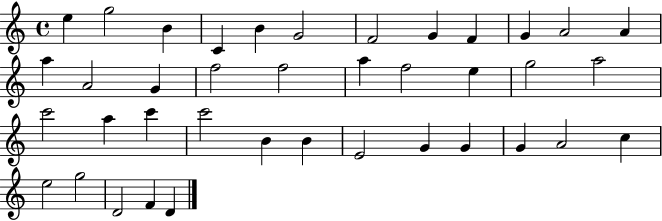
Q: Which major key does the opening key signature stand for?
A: C major